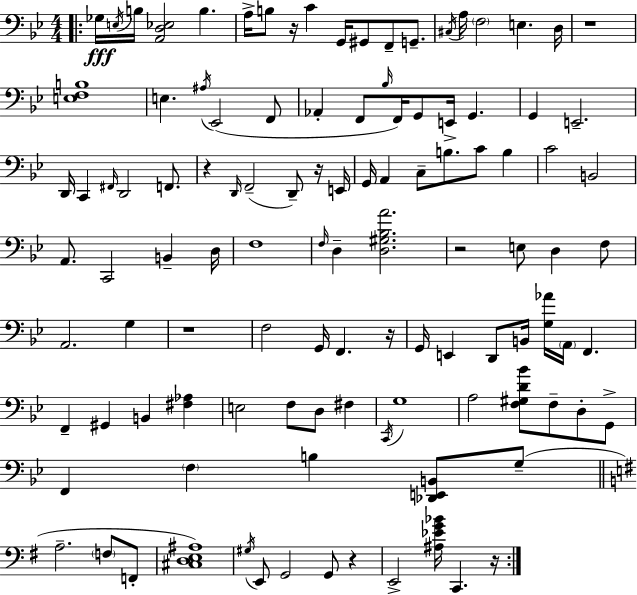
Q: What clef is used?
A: bass